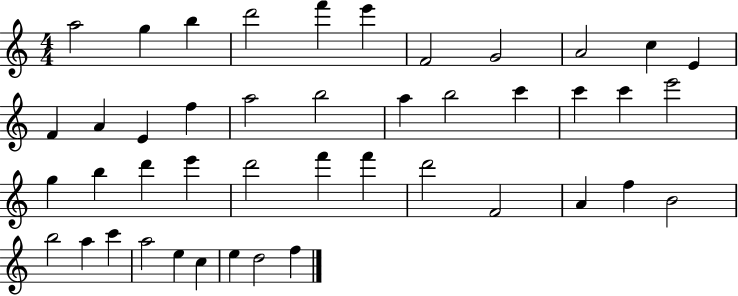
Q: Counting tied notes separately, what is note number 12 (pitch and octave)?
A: F4